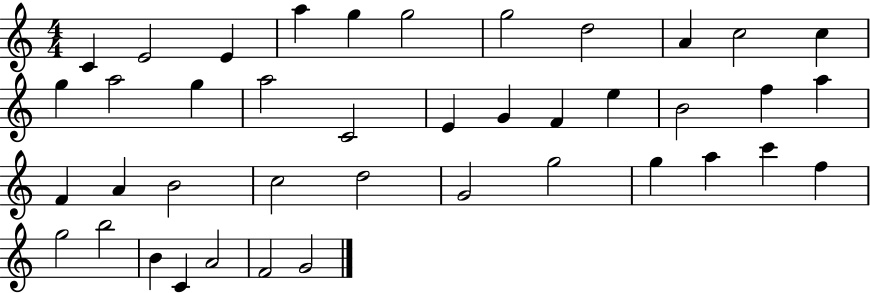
C4/q E4/h E4/q A5/q G5/q G5/h G5/h D5/h A4/q C5/h C5/q G5/q A5/h G5/q A5/h C4/h E4/q G4/q F4/q E5/q B4/h F5/q A5/q F4/q A4/q B4/h C5/h D5/h G4/h G5/h G5/q A5/q C6/q F5/q G5/h B5/h B4/q C4/q A4/h F4/h G4/h